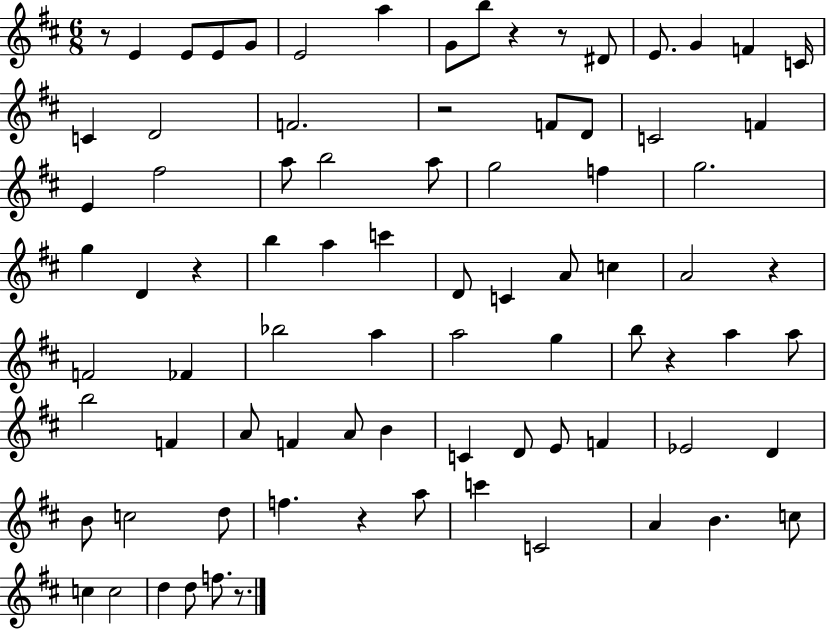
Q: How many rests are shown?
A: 9